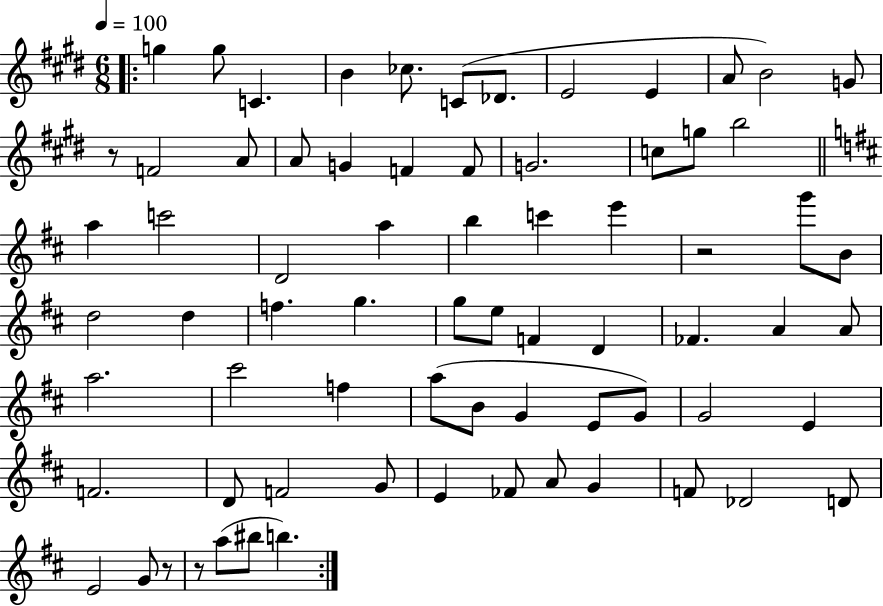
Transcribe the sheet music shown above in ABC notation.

X:1
T:
M:6/8
L:1/8
Q:1/4=100
K:E
|: =g2 =g =C3 | B2 _c3/2 (=C _D3/2 | E4 E2 | A B4) =G |
z =F4 A | A =G2 =F2 =F | =G6 | =c =g b4 ||
K:Bm
a2 =c'4 | D4 a2 | b2 =c'2 e'2 | z4 g' B |
d4 d2 | =f3 g3 | g e =F2 D2 | _F3 A2 A |
a6 | c'4 =f2 | (a B G2 E G) | G4 E2 |
=F6 | D =F4 G | E2 _F A G2 | =F _D4 =D |
E4 G z | z (a ^b =b3) :|